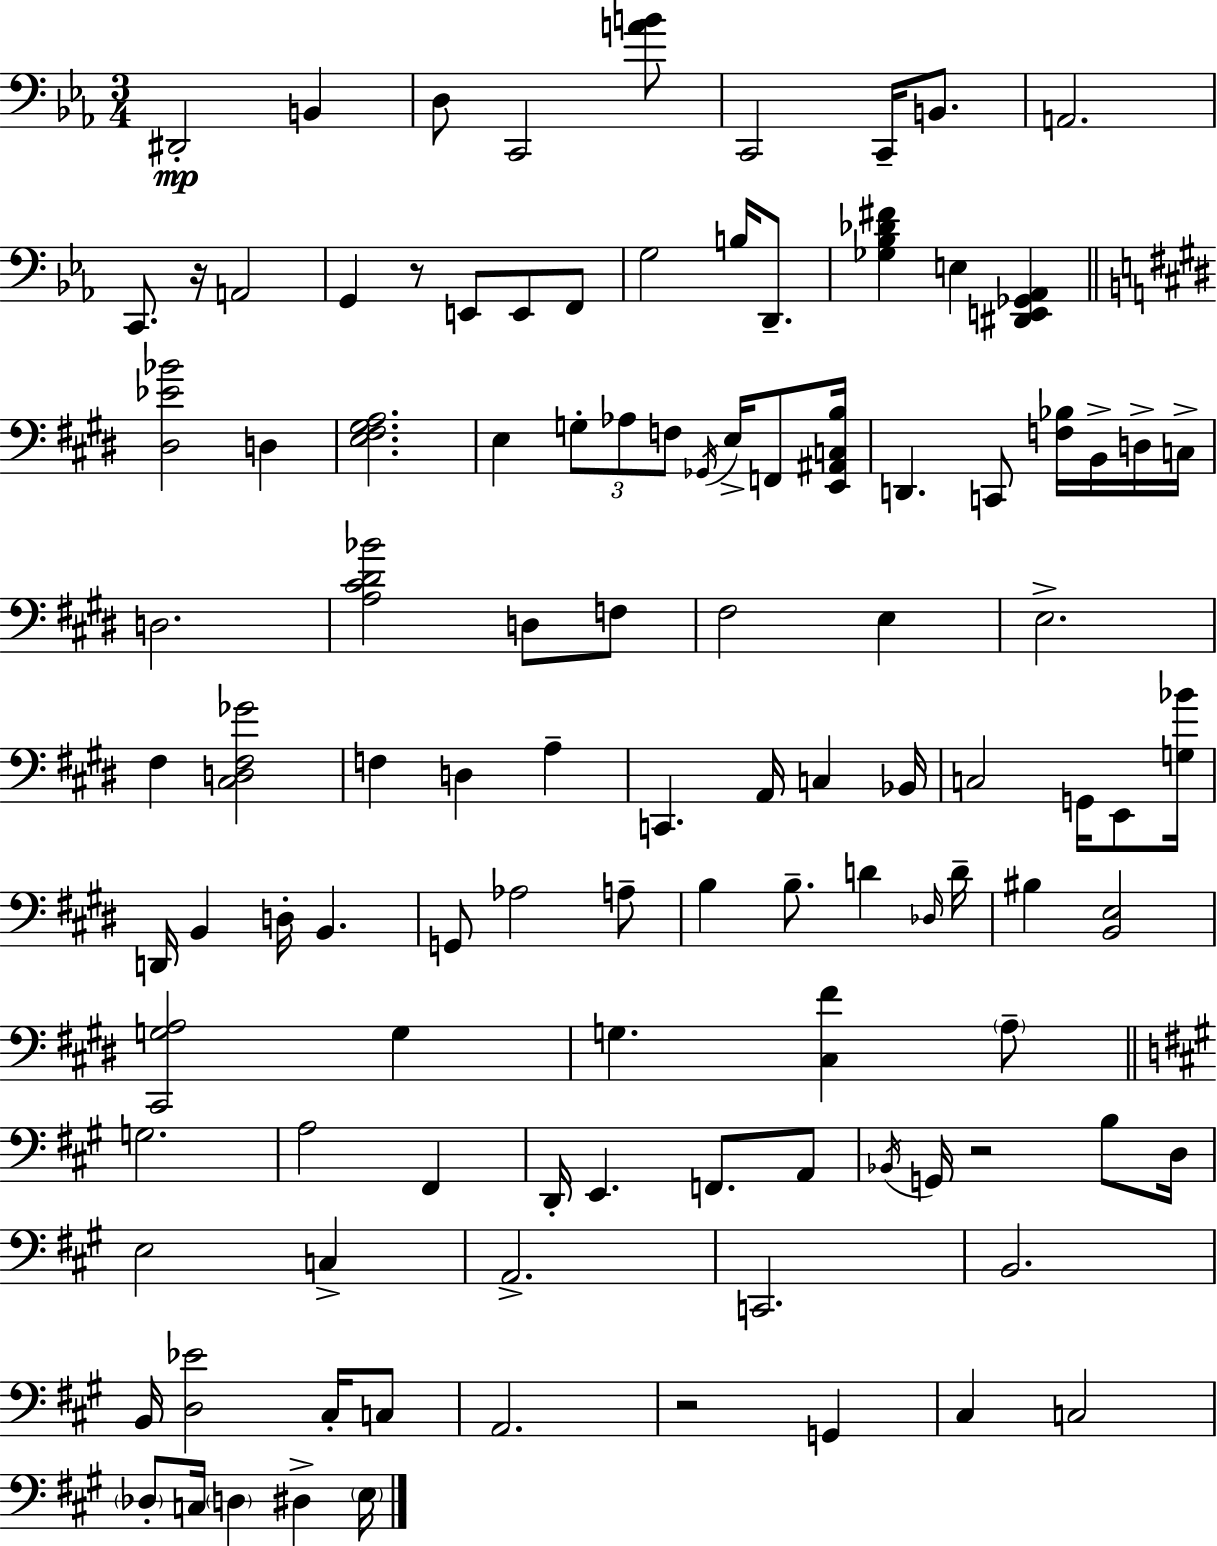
{
  \clef bass
  \numericTimeSignature
  \time 3/4
  \key c \minor
  dis,2-.\mp b,4 | d8 c,2 <a' b'>8 | c,2 c,16-- b,8. | a,2. | \break c,8. r16 a,2 | g,4 r8 e,8 e,8 f,8 | g2 b16 d,8.-- | <ges bes des' fis'>4 e4 <dis, e, ges, aes,>4 | \break \bar "||" \break \key e \major <dis ees' bes'>2 d4 | <e fis gis a>2. | e4 \tuplet 3/2 { g8-. aes8 f8 } \acciaccatura { ges,16 } e16-> f,8 <e, ais, c b>16 | d,4. c,8 <f bes>16 b,16-> d16-> c16-> | \break d2. | <a cis' dis' bes'>2 d8 f8 | fis2 e4 | e2.-> | \break fis4 <cis d fis ges'>2 | f4 d4 a4-- | c,4. a,16 c4 bes,16 | c2 g,16 e,8 <g bes'>16 | \break d,16 b,4 d16-. b,4. | g,8 aes2 a8-- | b4 b8.-- d'4 \grace { des16 } d'16-- | bis4 <b, e>2 | \break <cis, g a>2 g4 | g4. <cis fis'>4 \parenthesize a8-- | \bar "||" \break \key a \major g2. | a2 fis,4 | d,16-. e,4. f,8. a,8 | \acciaccatura { bes,16 } g,16 r2 b8 d16 | \break e2 c4-> | a,2.-> | c,2. | b,2. | \break b,16 <d ees'>2 cis16-. c8 | a,2. | r2 g,4 | cis4 c2 | \break \parenthesize des8-. c16 \parenthesize d4 dis4-> \parenthesize e16 | \bar "|."
}